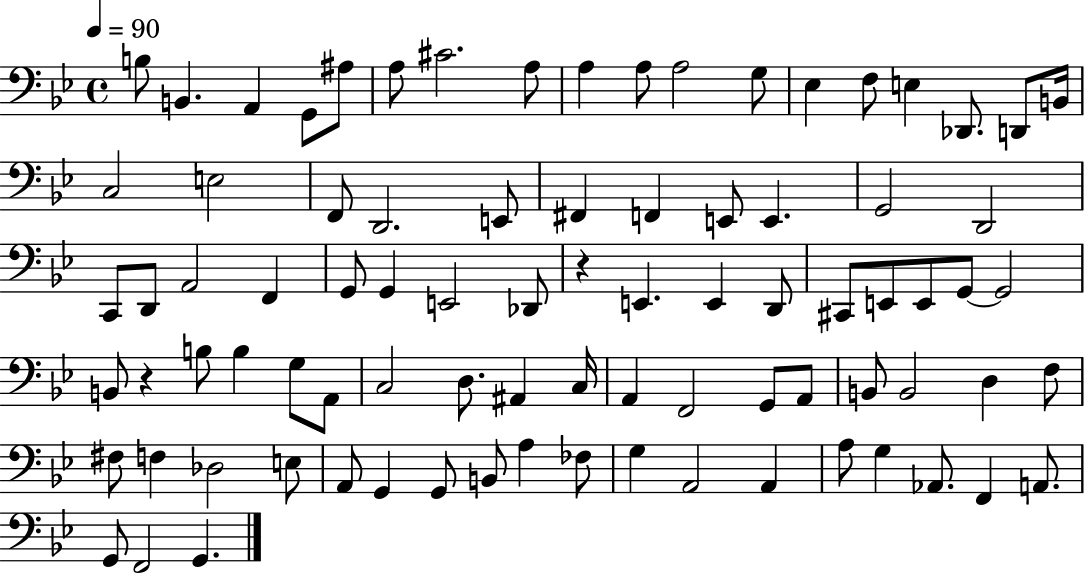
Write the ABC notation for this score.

X:1
T:
M:C
L:1/8
Q:1/4=90
K:Bb clef=bass
=B, =B,,3 A,,2 G,, ^A, | A, ^C6 A, | A,2 A, A,4 G, | E,2 F, =E,2 _D,,3/2 =D,, =B,,/2 |
C,4 =E,4 | F,, D,,6 =E,, | ^F,,2 =F,,2 =E,, =E,,3 | G,,4 D,,4 |
C,, D,, A,,4 F,,2 | G,, G,,2 =E,,4 _D,, | z2 =E,,3 =E,,2 D,, | ^C,, =E,, =E,, G,,- G,,4 |
=B,, z2 =B, =B,2 G, A,, | C,4 D,3/2 ^A,,2 C,/2 | A,,2 F,,4 G,, A,, | =B,, =B,,4 D,2 F, |
^F, =F,2 _D,4 =E, | A,, G,,2 G,, =B,, A,2 _F, | G,2 A,,4 A,,2 | A, G,2 _A,,3/2 F,,2 =A,,3/2 |
G,, F,,4 G,,3 |]